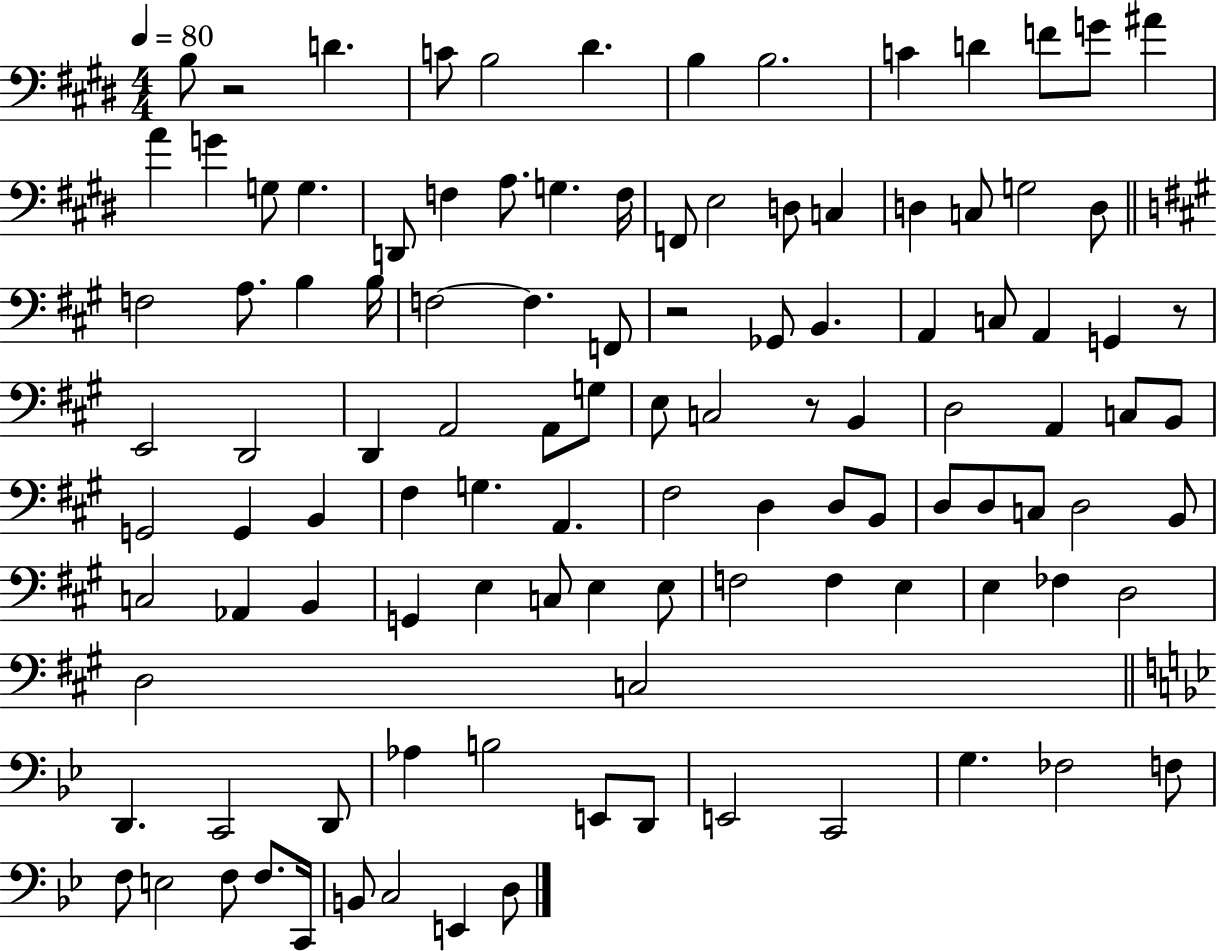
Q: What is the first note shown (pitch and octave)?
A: B3